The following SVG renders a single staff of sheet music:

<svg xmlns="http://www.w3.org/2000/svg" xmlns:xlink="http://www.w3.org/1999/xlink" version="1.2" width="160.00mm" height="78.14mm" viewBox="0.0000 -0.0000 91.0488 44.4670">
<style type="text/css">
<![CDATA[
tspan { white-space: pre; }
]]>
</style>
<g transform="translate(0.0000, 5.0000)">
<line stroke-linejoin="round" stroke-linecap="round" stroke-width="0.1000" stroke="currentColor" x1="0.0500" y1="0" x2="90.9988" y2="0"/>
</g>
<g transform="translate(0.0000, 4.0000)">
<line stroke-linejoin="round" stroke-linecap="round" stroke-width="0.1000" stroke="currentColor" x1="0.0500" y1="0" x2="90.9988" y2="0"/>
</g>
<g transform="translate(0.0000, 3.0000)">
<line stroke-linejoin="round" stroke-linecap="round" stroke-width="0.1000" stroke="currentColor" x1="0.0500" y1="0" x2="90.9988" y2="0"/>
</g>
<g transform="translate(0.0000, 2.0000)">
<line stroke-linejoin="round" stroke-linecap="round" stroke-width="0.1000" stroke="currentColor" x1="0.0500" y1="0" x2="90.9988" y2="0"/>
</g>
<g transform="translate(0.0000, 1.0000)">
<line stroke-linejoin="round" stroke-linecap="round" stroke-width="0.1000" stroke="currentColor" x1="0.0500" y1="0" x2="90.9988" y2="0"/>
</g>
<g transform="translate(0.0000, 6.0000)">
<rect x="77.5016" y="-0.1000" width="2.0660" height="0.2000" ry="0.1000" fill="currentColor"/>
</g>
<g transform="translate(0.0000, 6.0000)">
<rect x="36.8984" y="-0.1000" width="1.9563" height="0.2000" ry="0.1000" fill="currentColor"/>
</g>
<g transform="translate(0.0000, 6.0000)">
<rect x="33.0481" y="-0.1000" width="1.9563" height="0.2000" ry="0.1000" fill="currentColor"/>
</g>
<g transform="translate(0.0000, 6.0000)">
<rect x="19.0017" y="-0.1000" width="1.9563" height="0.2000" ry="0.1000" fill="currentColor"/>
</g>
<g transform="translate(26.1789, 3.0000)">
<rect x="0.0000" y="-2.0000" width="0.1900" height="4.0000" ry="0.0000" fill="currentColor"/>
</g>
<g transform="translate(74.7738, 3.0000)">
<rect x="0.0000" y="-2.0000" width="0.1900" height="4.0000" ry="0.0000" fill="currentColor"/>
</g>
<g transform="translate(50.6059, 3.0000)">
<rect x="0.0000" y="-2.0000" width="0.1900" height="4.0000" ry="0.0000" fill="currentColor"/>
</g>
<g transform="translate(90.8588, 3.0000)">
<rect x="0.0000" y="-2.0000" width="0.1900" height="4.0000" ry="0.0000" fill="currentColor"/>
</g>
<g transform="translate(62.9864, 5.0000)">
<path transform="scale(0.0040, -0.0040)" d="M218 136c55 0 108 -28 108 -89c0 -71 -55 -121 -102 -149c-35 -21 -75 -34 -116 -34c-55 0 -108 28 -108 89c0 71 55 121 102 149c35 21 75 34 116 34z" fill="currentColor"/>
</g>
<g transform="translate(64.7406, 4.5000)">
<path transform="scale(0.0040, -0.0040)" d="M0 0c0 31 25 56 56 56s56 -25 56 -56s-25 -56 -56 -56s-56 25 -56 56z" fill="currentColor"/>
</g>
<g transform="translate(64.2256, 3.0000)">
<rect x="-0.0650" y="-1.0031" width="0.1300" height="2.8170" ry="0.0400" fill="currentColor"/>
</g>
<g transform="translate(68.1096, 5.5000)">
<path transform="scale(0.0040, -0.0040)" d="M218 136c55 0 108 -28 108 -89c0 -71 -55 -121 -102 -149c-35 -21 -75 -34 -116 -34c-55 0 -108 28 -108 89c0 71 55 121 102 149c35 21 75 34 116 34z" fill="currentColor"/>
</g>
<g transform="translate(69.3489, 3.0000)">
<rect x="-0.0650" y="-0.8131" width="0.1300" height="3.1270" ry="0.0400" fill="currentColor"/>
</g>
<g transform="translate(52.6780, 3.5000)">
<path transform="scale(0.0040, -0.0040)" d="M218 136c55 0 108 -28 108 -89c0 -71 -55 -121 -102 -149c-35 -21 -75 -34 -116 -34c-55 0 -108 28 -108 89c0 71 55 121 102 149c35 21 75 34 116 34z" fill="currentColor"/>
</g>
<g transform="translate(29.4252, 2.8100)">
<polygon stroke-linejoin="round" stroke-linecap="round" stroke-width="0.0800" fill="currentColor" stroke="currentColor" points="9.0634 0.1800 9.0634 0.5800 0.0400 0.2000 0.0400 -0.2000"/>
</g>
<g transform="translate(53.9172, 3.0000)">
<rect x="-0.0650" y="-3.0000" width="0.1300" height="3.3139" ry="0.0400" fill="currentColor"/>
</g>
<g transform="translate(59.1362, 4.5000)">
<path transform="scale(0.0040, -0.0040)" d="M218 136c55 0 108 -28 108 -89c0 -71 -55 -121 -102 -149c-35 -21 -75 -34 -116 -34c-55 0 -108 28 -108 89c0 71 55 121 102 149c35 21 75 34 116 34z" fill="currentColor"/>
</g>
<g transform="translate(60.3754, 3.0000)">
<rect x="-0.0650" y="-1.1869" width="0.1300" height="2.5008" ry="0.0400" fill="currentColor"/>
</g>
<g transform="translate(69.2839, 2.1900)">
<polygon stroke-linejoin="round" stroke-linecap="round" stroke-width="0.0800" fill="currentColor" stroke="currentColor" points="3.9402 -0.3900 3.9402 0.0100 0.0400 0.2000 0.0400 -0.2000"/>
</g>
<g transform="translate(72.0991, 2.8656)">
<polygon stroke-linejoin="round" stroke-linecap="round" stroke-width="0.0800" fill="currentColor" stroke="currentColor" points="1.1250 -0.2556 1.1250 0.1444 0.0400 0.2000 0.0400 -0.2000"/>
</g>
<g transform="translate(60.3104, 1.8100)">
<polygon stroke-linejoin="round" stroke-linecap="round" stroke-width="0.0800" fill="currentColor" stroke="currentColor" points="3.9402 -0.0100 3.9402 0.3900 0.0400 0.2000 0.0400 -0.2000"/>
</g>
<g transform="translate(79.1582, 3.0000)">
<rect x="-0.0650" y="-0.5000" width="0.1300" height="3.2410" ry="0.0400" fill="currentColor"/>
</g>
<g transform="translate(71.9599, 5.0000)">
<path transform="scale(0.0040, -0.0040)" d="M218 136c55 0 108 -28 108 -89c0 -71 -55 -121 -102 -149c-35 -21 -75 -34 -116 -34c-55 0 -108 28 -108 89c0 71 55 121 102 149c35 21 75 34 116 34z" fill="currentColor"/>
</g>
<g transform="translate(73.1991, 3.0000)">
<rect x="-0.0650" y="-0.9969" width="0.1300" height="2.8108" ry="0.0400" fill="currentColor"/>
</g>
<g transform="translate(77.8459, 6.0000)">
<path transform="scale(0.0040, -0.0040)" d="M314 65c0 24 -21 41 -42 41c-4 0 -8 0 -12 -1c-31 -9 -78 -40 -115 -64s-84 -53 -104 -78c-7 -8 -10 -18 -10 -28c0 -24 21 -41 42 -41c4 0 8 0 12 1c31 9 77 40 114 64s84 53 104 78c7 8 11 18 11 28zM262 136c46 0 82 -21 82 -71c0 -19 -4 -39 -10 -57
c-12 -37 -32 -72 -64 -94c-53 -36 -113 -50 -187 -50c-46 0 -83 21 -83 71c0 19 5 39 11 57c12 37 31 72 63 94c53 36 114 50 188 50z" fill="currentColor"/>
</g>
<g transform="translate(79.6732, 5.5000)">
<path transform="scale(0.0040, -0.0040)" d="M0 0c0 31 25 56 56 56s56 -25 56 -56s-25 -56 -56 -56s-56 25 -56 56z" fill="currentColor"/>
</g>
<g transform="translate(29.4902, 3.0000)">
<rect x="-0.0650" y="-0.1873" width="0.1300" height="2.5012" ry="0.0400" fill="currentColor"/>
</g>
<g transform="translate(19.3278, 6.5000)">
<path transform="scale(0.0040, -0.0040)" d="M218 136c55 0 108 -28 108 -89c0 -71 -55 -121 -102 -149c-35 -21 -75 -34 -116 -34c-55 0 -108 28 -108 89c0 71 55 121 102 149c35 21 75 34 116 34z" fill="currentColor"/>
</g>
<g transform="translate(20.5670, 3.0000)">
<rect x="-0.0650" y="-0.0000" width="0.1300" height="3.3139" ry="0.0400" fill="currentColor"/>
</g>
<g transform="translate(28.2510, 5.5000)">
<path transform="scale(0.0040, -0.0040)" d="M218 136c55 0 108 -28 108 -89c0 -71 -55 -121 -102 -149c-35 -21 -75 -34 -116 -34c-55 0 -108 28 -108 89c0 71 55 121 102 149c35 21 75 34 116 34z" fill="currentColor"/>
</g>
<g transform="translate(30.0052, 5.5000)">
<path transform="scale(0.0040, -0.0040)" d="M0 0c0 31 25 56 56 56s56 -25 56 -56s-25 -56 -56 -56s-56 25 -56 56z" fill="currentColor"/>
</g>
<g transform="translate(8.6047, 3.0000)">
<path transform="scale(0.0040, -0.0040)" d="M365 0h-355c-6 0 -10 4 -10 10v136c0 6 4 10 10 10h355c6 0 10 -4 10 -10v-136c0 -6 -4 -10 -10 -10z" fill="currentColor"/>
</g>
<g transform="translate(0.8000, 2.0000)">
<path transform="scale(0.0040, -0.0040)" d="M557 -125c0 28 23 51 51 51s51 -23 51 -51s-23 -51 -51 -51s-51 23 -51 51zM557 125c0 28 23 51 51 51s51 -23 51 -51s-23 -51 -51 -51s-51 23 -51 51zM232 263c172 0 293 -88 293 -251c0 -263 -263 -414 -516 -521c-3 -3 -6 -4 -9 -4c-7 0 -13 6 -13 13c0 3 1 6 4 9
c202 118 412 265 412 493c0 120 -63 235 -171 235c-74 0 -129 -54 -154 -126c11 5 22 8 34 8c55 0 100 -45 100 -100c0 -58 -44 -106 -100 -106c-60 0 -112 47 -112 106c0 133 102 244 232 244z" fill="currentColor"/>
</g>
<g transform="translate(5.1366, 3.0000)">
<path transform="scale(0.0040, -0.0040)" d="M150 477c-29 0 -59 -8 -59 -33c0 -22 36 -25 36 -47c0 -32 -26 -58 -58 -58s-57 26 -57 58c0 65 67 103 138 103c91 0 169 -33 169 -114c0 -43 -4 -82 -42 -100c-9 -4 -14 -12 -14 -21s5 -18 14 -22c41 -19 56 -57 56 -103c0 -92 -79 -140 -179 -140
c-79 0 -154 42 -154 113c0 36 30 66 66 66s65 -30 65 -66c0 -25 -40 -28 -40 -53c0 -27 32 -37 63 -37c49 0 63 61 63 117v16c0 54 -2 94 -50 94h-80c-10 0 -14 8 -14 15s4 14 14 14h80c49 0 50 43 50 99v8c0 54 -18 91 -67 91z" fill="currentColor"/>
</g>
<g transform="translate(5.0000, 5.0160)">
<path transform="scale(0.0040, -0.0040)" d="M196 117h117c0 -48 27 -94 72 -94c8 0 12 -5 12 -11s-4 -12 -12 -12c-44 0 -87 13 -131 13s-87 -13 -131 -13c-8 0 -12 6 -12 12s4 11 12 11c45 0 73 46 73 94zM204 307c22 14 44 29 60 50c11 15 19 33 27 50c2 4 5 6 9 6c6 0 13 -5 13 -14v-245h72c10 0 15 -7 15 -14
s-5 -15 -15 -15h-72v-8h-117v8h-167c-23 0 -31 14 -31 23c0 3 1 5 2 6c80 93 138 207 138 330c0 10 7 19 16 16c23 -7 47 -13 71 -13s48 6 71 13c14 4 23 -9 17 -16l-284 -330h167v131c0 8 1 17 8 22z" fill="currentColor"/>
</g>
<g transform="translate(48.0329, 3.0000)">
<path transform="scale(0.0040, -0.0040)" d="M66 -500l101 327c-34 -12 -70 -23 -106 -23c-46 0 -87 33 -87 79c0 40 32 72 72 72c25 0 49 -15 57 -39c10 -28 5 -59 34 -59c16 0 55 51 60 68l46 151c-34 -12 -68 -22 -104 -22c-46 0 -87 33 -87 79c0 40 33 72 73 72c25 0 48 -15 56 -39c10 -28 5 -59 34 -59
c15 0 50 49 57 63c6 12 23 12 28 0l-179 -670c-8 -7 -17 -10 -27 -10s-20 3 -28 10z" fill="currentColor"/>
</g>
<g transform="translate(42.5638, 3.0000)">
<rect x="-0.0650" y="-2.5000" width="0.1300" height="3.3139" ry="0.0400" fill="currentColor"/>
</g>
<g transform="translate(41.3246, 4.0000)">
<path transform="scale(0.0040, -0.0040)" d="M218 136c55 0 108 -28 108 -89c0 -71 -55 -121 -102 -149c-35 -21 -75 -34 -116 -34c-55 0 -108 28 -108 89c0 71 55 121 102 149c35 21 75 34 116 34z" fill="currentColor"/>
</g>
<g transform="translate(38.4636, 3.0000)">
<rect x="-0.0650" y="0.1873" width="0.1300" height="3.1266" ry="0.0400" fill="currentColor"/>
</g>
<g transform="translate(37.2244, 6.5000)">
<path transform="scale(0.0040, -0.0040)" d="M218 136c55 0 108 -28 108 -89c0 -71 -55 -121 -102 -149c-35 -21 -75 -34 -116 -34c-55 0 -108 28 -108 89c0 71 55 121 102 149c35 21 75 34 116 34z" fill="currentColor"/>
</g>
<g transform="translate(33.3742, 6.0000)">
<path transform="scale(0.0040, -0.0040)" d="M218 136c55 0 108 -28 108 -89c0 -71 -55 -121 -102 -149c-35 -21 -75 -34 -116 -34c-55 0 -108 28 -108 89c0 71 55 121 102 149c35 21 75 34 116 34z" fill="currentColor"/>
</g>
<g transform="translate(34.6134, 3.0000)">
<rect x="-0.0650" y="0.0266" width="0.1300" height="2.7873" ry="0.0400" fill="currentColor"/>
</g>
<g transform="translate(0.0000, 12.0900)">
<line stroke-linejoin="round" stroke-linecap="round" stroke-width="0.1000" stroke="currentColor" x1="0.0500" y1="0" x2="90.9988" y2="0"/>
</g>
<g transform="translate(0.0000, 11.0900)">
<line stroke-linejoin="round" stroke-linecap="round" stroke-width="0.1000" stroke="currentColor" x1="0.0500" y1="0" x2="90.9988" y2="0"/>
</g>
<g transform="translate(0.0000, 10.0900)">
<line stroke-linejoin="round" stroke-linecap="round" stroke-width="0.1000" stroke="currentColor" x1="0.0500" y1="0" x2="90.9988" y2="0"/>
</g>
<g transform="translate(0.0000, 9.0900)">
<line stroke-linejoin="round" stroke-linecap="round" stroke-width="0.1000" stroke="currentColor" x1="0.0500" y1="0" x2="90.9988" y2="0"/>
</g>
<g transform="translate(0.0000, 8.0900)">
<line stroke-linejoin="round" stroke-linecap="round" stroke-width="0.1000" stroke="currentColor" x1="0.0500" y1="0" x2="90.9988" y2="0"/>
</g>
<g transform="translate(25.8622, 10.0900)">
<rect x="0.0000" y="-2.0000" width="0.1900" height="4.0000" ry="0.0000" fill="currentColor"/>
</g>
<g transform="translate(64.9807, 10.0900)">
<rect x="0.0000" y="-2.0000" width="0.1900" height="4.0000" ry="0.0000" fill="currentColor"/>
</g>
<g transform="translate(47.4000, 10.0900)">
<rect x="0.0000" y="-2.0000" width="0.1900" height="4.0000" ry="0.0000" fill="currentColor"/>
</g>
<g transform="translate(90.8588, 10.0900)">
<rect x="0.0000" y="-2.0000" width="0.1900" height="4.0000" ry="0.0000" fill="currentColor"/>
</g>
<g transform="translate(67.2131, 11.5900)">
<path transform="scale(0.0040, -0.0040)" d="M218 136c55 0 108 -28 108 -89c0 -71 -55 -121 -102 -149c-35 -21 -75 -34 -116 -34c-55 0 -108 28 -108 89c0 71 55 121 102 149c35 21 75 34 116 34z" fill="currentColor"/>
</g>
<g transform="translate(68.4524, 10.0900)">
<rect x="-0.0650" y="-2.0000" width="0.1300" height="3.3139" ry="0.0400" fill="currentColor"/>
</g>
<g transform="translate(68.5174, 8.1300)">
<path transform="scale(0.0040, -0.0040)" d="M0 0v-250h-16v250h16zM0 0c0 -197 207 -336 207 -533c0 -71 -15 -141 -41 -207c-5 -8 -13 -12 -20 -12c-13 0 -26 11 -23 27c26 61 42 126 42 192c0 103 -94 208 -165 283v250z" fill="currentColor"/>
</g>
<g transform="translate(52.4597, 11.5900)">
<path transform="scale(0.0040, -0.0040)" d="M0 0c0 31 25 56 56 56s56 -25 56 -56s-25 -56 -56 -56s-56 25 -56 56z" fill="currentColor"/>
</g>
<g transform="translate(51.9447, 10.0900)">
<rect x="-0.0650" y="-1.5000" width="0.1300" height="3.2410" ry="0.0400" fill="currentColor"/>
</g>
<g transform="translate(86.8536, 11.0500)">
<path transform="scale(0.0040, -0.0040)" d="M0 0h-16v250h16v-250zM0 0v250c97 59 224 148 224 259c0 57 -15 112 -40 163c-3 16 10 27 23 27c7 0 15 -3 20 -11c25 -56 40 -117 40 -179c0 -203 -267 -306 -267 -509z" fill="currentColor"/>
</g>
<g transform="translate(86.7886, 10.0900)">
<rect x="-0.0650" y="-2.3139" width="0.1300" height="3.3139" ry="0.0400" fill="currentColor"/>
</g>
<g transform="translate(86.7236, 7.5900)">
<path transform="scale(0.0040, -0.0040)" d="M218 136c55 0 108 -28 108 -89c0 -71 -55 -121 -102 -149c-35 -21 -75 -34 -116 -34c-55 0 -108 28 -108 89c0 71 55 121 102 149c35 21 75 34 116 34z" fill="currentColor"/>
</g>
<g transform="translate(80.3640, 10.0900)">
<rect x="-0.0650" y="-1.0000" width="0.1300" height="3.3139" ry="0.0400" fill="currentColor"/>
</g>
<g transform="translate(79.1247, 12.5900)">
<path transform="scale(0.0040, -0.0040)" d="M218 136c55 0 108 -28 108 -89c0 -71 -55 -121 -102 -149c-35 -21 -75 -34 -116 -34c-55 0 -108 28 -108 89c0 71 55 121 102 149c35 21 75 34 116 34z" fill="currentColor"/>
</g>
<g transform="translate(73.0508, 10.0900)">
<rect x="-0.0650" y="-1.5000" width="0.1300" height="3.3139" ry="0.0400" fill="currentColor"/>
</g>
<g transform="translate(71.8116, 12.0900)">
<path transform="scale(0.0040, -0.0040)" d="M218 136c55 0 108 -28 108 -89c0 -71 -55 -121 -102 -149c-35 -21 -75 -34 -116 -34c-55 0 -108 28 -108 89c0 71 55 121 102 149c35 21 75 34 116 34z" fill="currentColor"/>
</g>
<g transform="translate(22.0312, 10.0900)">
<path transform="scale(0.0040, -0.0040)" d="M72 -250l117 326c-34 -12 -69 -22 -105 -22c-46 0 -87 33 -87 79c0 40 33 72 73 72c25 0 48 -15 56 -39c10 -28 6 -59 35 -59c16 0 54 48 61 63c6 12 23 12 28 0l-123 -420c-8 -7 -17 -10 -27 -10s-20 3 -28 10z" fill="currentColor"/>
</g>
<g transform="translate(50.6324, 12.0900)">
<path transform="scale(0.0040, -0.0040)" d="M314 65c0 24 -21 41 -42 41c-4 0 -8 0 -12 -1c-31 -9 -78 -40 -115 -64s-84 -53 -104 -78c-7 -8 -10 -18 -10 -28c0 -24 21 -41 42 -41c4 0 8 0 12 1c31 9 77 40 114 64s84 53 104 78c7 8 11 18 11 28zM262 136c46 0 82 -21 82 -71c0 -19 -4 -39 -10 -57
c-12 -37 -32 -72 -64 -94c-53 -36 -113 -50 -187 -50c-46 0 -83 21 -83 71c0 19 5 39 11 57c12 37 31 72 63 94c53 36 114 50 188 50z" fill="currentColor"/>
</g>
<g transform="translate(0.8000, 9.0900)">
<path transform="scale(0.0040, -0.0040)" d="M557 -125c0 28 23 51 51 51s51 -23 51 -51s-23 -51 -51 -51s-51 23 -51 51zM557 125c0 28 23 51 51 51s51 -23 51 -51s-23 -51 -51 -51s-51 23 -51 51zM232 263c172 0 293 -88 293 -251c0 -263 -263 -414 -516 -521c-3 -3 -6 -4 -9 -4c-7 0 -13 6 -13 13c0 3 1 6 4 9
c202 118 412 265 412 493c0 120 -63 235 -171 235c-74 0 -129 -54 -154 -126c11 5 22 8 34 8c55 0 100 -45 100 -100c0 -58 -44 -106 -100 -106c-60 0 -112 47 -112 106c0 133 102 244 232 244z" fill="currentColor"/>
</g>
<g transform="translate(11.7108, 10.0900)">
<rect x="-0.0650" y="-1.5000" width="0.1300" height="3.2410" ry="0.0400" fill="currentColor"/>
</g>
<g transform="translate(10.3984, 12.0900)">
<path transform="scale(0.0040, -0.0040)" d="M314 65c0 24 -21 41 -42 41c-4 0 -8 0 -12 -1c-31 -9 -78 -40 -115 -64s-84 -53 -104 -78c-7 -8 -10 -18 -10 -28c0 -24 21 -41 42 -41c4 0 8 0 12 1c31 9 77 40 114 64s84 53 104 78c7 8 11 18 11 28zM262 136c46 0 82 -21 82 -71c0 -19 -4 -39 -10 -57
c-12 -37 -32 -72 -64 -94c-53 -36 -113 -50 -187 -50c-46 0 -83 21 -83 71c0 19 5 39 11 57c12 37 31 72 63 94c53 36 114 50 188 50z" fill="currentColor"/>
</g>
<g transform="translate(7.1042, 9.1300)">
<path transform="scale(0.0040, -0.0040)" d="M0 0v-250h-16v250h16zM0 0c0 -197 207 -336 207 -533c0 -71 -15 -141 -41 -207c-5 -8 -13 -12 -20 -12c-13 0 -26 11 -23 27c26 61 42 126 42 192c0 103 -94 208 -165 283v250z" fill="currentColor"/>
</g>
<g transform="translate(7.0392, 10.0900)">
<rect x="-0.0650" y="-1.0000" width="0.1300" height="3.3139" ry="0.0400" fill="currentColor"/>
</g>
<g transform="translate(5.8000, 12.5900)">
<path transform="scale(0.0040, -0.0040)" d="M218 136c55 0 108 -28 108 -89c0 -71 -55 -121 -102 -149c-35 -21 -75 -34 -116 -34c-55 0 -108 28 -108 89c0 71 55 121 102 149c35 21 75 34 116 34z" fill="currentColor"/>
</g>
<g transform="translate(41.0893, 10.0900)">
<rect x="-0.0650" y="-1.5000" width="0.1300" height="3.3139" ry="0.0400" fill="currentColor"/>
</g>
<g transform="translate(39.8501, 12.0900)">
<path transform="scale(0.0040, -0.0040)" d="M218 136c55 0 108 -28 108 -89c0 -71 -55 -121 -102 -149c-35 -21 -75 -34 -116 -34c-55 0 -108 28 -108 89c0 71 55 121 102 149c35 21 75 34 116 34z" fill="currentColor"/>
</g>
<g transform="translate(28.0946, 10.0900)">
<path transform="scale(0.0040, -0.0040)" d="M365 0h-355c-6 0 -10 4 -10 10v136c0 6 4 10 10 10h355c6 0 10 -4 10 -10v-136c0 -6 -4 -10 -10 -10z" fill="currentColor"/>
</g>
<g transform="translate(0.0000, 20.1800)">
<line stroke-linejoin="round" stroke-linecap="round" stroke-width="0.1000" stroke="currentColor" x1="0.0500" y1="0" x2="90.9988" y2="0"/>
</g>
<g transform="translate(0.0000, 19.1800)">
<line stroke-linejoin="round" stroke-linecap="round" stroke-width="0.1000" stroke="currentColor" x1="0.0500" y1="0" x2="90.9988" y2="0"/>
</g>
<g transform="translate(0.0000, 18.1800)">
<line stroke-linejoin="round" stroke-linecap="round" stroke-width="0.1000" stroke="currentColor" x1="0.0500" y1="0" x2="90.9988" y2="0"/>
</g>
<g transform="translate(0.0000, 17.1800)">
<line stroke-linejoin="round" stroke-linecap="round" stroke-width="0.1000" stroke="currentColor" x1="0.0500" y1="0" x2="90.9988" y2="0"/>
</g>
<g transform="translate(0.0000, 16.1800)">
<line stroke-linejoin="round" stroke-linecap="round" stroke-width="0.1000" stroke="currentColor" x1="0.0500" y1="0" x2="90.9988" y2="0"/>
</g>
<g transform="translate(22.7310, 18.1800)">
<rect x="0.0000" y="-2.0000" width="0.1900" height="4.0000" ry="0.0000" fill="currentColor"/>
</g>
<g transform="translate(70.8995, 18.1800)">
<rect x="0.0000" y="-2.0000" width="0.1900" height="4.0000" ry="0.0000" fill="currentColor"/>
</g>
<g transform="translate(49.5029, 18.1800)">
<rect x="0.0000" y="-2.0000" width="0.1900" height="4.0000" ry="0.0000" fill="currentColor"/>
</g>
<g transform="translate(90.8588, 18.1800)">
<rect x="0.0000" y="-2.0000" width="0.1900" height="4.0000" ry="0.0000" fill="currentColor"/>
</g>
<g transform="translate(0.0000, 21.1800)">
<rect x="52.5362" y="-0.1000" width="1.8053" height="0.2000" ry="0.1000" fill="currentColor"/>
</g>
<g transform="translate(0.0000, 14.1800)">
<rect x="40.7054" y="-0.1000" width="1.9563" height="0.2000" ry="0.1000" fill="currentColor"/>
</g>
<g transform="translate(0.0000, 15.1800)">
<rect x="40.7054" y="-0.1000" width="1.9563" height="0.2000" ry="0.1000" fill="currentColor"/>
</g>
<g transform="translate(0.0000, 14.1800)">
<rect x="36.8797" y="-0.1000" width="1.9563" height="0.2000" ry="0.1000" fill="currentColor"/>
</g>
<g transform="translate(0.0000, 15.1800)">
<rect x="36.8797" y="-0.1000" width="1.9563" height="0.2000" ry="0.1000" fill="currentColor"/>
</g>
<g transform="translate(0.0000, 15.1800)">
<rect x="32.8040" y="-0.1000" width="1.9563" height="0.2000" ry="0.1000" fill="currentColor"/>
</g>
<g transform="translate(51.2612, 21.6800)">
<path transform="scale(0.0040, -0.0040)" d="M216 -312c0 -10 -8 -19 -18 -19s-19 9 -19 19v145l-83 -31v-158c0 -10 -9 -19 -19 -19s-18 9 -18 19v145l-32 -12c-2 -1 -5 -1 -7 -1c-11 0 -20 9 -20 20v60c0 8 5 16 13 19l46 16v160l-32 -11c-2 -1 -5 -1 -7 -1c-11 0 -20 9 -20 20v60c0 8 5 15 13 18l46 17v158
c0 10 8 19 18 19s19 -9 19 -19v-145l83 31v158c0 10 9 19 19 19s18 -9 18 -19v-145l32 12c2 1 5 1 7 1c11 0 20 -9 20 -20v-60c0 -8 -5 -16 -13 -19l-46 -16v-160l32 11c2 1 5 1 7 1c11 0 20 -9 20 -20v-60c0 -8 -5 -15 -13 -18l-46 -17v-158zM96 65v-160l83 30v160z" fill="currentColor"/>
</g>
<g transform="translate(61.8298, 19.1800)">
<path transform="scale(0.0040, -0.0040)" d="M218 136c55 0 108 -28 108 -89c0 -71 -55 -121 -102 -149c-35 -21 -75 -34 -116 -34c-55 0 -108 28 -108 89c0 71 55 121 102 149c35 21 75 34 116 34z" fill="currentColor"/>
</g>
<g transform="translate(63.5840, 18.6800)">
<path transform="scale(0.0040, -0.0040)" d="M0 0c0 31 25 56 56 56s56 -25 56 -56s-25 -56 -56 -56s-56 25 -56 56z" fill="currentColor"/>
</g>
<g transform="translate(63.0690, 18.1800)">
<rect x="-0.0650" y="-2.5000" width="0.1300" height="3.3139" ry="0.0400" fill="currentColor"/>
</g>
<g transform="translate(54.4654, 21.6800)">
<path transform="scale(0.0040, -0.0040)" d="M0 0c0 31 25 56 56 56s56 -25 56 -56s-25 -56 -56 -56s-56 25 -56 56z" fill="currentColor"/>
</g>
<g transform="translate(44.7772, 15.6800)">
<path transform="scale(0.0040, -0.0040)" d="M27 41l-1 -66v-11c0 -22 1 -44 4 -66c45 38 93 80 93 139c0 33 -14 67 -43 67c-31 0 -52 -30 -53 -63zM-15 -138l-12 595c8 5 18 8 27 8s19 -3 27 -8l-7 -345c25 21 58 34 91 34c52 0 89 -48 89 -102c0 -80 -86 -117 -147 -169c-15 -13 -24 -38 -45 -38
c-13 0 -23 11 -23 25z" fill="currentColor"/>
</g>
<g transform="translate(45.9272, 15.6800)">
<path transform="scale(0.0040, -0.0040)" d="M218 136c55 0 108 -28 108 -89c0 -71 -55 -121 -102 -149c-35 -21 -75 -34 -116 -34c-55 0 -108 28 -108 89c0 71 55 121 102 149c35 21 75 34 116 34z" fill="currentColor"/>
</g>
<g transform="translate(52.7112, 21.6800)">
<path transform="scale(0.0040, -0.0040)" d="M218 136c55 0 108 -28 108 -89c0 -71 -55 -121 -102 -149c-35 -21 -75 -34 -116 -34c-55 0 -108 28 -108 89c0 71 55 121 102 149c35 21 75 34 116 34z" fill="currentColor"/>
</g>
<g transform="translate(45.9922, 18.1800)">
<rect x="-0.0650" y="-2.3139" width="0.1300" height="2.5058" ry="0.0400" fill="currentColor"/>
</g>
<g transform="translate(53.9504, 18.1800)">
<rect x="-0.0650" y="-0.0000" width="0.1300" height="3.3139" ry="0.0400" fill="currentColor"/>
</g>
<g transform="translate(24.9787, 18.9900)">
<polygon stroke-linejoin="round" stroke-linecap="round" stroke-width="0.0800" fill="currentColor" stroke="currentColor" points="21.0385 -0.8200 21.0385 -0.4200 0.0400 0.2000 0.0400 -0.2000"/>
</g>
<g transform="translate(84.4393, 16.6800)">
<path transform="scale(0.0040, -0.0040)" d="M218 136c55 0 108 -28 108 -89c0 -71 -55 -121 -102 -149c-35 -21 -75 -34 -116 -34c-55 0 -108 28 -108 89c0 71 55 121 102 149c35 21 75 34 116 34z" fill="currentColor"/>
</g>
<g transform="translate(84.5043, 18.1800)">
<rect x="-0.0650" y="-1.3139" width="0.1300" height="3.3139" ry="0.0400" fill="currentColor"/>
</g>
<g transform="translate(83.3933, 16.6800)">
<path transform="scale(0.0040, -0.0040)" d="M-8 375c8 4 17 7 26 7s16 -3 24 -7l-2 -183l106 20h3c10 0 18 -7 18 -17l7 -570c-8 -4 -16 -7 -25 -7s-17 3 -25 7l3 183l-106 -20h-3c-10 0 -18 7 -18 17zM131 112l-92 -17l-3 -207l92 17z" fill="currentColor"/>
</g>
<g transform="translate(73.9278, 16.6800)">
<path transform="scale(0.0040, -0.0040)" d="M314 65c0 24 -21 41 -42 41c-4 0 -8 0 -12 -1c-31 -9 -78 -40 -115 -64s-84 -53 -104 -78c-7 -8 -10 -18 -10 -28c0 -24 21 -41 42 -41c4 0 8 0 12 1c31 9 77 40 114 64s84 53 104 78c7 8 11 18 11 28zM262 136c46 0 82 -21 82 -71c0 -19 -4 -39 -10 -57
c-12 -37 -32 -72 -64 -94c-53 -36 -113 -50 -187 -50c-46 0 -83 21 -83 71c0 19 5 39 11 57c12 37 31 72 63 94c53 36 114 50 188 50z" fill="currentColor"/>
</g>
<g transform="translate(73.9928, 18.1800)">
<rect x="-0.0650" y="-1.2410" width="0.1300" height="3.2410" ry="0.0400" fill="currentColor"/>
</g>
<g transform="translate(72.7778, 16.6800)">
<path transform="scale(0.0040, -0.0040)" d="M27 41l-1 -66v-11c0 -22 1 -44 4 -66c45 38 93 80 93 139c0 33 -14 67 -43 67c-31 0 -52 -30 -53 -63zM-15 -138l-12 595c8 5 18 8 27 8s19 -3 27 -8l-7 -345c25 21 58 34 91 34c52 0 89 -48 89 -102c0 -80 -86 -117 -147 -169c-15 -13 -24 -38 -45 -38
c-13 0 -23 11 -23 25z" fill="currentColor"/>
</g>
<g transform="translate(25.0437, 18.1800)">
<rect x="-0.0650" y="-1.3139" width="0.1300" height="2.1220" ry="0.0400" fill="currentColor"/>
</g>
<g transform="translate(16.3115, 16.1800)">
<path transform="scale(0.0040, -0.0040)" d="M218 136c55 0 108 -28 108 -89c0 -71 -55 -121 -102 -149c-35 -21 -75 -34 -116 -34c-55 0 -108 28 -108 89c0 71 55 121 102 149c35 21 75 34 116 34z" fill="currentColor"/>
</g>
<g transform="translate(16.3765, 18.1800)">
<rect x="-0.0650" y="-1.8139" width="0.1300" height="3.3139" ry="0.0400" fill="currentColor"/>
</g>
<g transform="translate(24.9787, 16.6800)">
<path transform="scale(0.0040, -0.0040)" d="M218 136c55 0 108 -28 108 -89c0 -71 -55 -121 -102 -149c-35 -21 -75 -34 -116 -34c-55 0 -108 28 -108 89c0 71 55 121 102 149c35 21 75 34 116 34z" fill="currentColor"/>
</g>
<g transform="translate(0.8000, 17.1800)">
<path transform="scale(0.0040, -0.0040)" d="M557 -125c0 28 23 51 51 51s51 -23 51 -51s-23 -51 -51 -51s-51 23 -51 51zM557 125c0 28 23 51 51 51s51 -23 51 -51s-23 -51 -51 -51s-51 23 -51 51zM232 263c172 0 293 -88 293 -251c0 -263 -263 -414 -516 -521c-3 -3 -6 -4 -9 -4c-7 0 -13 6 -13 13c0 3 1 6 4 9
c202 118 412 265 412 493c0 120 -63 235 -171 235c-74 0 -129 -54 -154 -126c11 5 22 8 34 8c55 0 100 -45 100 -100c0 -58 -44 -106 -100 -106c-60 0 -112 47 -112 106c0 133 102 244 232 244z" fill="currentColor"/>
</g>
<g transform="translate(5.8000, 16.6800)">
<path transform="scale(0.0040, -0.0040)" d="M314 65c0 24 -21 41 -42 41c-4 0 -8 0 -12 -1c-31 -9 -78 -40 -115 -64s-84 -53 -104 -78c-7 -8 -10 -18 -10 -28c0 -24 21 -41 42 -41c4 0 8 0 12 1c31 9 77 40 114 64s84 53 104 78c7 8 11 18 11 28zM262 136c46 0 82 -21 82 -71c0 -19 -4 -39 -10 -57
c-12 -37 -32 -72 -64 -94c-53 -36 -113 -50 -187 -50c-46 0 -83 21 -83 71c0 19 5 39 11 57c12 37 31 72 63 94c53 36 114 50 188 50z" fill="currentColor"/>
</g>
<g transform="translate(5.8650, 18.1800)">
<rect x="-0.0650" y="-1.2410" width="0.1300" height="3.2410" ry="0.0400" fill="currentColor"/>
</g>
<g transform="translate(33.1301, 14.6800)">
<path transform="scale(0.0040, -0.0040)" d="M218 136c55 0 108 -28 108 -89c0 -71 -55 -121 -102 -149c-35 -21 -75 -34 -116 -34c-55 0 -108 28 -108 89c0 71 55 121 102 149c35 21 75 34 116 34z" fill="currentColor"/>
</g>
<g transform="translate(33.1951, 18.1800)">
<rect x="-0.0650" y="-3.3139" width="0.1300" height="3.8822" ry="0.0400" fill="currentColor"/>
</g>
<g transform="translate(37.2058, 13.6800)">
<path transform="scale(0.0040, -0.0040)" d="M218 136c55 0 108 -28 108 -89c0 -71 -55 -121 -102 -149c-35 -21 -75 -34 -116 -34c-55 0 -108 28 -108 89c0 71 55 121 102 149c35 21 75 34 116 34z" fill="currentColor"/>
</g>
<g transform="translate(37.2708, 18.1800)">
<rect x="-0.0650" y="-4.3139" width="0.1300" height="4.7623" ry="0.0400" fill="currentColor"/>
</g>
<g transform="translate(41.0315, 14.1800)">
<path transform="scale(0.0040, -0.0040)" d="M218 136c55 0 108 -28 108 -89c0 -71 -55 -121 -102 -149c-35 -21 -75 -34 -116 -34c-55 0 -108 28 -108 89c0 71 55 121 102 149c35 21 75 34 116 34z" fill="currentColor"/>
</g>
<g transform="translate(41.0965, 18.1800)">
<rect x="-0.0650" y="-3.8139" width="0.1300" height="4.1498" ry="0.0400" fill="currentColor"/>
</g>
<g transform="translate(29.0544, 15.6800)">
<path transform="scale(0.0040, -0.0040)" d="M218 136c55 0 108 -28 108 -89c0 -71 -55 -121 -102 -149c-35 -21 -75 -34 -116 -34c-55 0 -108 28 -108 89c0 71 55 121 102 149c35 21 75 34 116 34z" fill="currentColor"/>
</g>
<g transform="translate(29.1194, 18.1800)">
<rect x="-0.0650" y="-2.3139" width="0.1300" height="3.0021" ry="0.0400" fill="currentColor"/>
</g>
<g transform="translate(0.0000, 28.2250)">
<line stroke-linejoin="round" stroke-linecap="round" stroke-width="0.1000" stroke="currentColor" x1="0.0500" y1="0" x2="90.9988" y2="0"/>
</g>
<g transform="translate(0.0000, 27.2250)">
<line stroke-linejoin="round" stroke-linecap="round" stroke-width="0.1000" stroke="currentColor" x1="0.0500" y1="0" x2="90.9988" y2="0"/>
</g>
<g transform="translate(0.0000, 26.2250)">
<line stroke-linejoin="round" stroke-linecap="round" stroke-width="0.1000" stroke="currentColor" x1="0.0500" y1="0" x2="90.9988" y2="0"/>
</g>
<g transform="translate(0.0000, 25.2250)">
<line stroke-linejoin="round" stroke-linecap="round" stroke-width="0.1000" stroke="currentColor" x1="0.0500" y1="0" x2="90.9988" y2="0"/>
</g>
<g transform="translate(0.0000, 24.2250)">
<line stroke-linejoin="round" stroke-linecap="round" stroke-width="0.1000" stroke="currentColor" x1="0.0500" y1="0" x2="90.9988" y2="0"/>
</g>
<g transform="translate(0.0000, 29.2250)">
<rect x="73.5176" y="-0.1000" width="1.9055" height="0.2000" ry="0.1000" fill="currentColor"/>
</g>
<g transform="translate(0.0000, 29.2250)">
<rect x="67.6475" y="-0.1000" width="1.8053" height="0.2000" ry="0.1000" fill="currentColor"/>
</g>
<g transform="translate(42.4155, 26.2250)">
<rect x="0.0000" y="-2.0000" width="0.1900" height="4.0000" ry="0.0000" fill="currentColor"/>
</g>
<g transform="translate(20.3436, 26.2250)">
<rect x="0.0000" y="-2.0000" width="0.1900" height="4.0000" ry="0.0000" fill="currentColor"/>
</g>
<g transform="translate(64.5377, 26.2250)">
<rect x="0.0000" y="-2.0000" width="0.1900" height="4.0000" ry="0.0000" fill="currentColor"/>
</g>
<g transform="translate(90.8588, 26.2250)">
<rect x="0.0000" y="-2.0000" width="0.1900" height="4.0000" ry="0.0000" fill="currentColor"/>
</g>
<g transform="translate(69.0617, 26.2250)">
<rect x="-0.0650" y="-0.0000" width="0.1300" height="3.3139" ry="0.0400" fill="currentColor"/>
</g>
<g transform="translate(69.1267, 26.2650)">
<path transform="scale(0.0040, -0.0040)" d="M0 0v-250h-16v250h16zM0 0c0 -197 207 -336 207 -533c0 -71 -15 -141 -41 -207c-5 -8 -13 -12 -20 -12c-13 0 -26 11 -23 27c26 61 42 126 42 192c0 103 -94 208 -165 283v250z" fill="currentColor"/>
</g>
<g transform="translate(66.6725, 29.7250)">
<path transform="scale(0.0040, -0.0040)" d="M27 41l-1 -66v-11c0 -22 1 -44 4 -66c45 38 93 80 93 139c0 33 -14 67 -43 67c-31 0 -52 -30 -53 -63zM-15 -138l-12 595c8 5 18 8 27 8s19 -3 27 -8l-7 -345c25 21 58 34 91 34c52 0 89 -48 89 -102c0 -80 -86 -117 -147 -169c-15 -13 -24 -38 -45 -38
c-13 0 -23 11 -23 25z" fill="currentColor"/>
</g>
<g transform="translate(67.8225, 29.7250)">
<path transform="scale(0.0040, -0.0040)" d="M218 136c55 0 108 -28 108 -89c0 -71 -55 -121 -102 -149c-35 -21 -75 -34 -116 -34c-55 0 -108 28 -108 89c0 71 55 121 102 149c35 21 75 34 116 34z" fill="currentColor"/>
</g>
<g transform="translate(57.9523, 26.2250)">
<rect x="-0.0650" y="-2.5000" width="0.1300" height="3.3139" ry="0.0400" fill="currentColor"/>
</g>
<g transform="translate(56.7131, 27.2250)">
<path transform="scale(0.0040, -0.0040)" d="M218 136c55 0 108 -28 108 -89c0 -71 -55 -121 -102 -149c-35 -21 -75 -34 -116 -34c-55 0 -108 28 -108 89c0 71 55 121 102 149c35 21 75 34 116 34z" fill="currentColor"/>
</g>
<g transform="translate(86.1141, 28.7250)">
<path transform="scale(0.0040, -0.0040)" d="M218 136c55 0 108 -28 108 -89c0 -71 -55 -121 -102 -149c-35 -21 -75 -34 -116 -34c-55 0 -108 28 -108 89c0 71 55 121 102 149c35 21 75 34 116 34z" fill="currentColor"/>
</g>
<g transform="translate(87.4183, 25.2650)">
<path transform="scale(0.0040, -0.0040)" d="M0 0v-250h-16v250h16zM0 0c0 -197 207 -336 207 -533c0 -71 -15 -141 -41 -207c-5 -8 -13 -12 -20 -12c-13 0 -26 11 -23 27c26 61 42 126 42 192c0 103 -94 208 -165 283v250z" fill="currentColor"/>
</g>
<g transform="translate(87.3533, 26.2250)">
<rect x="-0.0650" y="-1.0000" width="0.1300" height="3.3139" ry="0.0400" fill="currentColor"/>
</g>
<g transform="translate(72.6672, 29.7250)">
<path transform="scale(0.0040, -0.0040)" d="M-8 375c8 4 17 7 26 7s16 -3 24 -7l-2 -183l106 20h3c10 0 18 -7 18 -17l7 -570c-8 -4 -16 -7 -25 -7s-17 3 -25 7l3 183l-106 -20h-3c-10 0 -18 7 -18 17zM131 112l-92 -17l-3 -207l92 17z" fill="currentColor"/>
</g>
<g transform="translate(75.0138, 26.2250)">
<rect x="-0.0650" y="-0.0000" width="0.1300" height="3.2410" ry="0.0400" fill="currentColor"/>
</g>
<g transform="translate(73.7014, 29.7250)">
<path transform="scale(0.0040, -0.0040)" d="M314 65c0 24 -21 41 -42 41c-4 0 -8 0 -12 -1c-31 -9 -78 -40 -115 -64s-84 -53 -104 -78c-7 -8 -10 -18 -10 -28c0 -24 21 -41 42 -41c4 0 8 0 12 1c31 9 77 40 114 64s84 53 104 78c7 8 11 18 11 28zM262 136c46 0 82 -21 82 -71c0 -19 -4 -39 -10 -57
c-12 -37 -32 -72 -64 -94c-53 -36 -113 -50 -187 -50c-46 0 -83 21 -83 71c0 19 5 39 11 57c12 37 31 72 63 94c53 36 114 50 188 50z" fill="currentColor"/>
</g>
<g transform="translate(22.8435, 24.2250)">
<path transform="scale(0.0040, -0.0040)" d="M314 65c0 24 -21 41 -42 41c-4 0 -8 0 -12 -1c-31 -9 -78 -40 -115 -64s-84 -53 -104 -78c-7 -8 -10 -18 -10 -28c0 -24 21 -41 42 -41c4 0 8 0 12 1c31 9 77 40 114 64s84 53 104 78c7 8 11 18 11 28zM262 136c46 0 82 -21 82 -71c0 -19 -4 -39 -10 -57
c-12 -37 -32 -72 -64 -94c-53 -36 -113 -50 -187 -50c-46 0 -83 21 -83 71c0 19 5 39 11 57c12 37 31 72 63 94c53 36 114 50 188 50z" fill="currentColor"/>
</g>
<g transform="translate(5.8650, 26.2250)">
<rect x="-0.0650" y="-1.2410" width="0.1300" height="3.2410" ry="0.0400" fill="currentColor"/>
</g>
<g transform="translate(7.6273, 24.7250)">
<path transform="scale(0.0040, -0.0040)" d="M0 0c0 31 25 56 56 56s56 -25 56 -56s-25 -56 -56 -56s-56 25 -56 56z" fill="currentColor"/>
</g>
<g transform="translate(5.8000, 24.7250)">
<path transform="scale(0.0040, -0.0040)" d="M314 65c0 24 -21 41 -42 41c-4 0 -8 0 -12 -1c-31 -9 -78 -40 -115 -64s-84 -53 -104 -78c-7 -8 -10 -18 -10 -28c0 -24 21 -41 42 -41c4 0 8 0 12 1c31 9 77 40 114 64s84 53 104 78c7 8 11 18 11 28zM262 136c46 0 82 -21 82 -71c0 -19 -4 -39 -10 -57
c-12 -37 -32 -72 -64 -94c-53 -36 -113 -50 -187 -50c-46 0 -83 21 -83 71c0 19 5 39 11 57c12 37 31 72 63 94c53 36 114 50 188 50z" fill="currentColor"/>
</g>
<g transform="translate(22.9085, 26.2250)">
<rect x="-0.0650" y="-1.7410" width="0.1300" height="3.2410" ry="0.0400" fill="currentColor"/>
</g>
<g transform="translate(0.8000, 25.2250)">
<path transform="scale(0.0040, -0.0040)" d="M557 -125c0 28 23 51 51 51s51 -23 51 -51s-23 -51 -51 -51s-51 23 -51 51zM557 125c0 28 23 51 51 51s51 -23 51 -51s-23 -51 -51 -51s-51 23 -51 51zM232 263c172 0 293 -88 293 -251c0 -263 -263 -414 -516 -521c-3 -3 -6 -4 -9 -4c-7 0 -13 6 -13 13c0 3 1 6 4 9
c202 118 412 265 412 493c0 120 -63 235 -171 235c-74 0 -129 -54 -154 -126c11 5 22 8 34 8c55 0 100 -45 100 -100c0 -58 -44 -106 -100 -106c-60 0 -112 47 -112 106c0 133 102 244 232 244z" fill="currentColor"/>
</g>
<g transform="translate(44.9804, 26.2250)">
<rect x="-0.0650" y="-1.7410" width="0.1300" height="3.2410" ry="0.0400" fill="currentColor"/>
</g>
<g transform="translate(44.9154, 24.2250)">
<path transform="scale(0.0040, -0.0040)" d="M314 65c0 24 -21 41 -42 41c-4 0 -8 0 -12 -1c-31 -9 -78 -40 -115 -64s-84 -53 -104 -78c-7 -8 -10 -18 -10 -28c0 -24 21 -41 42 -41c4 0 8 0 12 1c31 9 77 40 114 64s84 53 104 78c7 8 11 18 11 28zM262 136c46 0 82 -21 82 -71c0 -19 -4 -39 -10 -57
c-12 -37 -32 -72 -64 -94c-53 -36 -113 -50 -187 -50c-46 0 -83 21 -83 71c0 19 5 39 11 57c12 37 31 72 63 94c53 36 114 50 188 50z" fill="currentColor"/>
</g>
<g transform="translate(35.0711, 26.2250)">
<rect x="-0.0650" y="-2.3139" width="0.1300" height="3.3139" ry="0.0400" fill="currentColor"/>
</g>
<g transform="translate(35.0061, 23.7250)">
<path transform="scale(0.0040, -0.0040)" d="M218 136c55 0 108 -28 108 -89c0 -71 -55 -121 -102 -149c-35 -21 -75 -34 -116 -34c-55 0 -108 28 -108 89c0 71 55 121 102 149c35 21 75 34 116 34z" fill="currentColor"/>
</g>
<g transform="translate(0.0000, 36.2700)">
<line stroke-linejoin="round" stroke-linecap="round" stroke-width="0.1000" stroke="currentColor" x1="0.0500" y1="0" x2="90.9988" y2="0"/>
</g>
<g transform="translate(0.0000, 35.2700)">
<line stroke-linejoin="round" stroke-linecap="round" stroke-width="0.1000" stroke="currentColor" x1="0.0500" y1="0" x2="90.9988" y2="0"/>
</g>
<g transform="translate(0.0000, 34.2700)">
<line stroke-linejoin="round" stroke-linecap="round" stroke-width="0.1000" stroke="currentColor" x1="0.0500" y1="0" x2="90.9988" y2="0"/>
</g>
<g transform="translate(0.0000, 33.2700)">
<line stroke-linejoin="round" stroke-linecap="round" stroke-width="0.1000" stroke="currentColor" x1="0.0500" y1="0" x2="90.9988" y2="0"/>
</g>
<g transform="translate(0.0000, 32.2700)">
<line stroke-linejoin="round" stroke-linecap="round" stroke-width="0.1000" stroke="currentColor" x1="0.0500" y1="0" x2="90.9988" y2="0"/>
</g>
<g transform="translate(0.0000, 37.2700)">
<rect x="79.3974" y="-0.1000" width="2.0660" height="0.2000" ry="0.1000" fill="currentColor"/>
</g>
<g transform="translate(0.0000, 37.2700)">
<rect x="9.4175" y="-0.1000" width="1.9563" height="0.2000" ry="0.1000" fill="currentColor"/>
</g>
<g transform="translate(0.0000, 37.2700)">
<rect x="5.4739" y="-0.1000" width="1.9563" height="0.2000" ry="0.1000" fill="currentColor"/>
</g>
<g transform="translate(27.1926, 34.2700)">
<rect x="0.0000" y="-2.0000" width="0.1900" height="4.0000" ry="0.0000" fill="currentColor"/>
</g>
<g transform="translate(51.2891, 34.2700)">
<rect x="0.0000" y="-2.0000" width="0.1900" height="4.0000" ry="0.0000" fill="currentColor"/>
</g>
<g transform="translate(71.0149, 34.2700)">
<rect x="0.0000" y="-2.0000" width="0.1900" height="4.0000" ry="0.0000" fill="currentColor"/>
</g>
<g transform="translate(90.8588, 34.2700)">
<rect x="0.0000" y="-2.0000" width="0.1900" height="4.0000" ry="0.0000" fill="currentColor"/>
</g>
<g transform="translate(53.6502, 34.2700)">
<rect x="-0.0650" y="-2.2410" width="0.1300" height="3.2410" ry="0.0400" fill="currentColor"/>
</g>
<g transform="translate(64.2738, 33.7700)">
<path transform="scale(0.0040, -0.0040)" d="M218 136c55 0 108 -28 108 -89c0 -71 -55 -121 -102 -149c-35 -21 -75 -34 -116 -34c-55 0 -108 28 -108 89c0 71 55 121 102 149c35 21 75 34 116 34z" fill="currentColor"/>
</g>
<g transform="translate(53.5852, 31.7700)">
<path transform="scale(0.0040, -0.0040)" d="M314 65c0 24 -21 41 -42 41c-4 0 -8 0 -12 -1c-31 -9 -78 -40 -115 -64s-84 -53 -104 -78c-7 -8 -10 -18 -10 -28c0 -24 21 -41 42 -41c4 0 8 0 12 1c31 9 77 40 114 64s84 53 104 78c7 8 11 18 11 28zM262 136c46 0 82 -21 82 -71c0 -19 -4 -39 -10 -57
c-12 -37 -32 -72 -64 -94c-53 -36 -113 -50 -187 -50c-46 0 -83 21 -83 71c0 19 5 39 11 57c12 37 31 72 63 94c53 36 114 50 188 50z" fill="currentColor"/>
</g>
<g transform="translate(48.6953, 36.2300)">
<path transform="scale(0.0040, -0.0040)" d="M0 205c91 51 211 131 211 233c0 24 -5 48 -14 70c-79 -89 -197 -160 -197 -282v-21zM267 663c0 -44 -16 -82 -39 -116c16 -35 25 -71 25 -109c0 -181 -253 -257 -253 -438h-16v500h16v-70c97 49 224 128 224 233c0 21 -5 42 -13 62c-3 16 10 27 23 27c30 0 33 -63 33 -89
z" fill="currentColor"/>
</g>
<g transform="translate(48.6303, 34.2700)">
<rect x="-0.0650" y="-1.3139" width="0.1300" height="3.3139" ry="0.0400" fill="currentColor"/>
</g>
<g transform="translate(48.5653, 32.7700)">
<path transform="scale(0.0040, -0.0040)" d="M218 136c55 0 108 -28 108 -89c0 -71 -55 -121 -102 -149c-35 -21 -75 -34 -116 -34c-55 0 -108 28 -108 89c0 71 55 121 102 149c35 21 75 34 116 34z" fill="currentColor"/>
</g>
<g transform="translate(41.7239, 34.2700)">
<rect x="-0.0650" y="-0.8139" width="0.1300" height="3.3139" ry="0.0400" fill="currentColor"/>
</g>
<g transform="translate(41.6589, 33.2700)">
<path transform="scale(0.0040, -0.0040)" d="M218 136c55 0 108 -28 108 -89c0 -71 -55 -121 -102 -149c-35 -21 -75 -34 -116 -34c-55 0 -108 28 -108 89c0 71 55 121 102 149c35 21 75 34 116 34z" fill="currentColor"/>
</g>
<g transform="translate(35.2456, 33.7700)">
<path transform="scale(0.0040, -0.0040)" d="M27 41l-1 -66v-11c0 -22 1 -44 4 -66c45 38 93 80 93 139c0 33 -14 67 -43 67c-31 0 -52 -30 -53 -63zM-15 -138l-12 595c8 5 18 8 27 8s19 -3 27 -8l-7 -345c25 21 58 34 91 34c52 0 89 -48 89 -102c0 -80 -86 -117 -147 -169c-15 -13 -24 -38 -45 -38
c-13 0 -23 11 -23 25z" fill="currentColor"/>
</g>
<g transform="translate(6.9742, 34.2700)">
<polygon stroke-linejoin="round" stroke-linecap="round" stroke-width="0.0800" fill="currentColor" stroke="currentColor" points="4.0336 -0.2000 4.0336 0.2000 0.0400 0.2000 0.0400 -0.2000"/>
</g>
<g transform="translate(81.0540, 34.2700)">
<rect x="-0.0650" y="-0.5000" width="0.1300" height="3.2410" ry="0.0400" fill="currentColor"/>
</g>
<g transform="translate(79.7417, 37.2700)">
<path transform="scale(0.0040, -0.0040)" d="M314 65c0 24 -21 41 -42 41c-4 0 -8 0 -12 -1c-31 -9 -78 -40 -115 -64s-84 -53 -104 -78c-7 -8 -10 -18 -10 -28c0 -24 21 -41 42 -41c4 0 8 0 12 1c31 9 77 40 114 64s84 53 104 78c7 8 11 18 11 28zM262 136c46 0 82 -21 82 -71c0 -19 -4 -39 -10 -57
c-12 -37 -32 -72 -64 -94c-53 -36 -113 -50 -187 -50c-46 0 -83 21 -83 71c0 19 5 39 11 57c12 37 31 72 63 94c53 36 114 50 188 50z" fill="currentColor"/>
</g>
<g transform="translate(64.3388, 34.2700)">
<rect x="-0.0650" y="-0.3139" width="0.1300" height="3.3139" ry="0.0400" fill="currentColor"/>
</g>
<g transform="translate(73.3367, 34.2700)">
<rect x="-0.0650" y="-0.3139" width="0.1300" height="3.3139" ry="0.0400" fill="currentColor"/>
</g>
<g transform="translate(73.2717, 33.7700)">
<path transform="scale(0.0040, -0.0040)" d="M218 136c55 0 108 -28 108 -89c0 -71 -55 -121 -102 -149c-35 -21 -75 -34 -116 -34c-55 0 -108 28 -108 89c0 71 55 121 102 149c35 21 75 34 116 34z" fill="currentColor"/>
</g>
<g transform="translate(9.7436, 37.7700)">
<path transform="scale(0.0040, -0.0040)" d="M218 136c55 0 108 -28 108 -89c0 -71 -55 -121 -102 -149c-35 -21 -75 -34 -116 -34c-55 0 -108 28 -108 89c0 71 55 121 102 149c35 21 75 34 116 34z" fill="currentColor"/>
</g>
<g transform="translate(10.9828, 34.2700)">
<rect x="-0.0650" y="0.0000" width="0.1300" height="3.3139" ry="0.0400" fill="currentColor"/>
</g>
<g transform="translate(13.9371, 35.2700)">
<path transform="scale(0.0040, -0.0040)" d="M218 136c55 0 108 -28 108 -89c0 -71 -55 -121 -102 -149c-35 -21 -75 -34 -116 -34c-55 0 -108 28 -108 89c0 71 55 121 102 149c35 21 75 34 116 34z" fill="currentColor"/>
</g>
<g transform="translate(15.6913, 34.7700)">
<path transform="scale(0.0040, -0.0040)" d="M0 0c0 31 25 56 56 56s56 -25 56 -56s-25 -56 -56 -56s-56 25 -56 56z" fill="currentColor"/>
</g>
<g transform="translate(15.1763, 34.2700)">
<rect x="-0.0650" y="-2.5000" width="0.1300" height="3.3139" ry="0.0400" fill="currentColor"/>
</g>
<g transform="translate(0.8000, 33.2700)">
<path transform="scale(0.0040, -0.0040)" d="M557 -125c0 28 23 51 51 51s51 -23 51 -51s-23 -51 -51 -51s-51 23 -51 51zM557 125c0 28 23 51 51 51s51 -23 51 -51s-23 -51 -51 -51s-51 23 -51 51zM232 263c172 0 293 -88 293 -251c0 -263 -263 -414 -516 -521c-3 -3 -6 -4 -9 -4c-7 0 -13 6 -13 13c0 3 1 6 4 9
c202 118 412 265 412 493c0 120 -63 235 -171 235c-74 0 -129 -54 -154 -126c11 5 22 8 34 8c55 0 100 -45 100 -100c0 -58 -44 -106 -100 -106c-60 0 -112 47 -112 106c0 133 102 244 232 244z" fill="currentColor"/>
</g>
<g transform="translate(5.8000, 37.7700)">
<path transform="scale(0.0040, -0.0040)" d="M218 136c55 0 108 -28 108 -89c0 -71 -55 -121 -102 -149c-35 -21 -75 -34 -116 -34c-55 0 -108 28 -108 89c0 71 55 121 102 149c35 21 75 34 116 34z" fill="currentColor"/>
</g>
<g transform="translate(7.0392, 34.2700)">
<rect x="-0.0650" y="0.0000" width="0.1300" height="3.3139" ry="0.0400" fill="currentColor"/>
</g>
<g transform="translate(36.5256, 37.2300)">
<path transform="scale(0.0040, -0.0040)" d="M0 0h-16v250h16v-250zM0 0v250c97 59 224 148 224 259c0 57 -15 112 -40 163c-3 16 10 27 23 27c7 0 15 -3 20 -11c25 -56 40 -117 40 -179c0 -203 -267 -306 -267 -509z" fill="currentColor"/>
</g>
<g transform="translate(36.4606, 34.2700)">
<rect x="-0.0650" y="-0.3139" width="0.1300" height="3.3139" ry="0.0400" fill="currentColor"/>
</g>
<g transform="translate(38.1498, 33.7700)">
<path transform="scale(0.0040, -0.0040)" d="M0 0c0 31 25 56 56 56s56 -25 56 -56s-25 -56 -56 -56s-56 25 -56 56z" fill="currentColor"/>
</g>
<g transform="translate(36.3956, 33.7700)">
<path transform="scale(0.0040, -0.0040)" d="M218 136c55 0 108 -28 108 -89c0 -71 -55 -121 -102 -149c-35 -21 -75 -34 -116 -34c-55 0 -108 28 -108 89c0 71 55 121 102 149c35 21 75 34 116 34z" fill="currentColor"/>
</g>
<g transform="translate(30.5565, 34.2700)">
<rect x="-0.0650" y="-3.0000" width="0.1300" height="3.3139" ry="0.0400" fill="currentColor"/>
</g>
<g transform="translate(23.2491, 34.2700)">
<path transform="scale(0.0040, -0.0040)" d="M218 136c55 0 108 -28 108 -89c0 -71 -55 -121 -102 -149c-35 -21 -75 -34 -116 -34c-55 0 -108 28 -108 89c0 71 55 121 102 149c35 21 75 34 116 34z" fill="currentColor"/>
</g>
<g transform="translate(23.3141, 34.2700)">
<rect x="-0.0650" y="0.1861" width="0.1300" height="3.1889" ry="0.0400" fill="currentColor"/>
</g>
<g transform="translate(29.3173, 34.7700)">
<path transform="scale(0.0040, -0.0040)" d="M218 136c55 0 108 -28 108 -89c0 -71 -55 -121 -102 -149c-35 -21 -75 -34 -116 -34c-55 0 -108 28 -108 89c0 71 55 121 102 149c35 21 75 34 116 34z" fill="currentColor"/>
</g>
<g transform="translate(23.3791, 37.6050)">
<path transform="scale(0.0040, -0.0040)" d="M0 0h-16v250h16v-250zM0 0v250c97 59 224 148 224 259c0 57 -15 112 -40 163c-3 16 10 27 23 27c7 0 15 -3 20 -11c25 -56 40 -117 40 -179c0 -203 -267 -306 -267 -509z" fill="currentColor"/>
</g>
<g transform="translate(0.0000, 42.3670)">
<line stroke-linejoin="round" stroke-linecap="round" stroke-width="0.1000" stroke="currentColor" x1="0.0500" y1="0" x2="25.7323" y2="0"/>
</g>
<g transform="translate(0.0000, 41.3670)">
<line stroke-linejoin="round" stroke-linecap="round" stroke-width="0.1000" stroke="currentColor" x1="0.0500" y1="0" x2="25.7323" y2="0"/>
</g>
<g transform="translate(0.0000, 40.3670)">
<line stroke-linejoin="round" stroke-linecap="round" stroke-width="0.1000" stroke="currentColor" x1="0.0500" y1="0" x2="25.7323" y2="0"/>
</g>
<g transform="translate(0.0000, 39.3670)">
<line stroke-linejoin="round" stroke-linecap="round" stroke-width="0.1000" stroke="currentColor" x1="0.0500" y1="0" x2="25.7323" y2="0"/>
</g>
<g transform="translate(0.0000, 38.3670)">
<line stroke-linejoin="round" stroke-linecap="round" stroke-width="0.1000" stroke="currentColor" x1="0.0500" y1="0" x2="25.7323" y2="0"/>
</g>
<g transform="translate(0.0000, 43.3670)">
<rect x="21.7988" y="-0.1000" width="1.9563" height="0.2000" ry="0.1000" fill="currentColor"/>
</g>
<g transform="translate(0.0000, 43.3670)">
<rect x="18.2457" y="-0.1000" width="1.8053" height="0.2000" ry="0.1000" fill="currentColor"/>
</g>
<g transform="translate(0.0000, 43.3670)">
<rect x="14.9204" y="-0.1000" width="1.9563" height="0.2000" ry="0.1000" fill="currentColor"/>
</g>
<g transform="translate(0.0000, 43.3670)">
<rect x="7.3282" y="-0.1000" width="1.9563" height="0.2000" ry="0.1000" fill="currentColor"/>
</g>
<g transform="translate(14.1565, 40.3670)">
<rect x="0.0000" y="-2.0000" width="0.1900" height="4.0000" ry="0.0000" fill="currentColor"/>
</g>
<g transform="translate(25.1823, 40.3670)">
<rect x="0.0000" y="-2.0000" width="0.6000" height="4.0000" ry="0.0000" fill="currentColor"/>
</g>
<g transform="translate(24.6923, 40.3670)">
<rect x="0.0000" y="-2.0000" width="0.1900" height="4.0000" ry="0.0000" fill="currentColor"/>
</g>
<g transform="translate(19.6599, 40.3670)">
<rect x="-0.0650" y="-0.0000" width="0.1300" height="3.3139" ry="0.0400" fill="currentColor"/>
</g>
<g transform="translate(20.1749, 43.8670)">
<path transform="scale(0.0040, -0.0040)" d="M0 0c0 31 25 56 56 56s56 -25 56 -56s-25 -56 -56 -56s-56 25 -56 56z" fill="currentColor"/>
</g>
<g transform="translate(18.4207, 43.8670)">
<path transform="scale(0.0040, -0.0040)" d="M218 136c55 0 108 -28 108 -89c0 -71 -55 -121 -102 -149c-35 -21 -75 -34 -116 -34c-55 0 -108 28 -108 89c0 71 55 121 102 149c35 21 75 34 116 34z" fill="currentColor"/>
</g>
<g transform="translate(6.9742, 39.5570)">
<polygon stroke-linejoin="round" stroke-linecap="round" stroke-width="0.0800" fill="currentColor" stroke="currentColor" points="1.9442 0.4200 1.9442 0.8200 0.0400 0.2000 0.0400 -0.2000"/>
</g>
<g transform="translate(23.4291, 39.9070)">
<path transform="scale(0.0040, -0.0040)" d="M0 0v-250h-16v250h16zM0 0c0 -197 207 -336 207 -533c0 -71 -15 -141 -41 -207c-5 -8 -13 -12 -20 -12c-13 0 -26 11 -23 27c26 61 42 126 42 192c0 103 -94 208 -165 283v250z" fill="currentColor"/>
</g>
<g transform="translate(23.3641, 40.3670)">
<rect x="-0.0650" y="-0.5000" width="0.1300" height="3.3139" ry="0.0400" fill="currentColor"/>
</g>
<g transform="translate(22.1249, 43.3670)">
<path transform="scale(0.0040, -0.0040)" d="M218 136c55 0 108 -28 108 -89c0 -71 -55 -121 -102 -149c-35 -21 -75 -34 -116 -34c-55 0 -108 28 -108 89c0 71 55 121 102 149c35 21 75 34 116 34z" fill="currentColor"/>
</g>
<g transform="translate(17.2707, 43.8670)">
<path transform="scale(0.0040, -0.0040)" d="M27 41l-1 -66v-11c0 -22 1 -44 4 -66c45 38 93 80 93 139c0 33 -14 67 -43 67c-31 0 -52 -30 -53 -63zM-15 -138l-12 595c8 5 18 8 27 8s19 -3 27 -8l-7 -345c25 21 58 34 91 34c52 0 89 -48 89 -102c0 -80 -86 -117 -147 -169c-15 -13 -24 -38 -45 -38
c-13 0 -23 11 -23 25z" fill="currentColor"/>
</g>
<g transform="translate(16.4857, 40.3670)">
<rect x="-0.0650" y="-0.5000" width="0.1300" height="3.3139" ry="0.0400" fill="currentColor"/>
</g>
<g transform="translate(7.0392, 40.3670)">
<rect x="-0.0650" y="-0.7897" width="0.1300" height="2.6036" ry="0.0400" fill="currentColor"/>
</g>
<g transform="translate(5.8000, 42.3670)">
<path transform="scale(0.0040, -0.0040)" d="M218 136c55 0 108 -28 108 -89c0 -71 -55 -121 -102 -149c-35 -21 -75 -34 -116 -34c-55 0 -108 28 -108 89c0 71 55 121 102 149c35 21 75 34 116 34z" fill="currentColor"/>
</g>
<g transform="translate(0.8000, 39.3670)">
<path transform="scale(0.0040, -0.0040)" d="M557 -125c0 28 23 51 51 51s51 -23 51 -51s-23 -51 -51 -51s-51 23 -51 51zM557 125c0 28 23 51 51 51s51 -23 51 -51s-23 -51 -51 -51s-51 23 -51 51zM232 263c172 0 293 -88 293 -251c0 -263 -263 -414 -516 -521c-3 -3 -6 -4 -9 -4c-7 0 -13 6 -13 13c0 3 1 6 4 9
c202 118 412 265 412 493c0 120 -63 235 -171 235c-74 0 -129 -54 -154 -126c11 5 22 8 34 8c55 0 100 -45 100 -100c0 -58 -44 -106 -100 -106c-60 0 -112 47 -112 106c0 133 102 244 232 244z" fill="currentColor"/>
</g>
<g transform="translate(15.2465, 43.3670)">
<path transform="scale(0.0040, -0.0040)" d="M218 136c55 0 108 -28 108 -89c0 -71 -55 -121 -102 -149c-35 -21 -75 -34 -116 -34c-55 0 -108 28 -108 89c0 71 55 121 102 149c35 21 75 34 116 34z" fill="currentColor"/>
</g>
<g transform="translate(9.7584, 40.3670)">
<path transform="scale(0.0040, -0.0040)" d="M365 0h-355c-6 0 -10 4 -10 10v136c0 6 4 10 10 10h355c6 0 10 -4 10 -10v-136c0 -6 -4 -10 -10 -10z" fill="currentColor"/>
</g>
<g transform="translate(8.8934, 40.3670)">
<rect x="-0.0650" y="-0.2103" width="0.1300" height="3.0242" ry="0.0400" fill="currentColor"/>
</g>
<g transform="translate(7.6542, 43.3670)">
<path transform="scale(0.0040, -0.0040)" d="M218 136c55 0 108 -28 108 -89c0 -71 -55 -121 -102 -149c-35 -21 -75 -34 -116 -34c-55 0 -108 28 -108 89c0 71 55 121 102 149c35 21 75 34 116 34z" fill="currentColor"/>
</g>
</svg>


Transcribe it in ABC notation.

X:1
T:
M:3/4
L:1/8
K:C clef=bass
z4 D,,2 | F,,3/2 E,, D,, B,,2 z/2 | C,2 A,, G,,3/2 F,, G,,/2 | E,,6 |
F,, G,,4 z | z4 G,,2 | G,,6 | A,, G,,2 F,,2 B, |
G,4 A,2 | G, B, D F E _B, | ^D,,3 B,,3 | _G,4 =G,2 |
G,6 | A,4 B,2 | A,4 B,,2 | _D,, =D,,4 F,, |
D,, D,, B,,3 D, | C,2 _E,3/2 F,2 G,/2 | B,4 E,2 | E,2 E,,4 |
G,, E,, z4 | E,,2 _D,,3 E,, |]